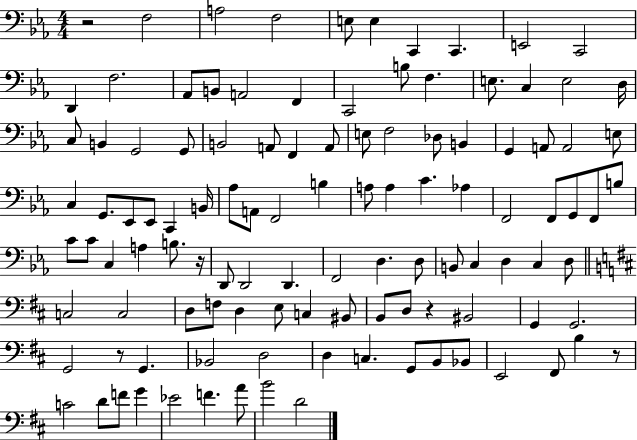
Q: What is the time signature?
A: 4/4